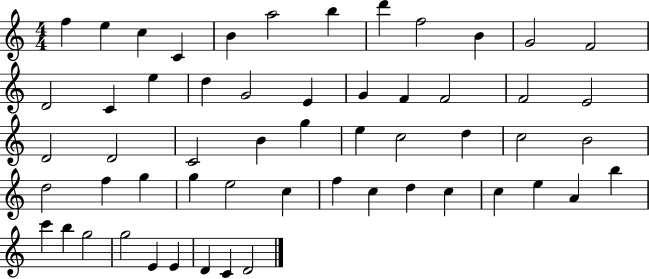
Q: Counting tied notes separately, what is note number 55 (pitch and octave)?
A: C4